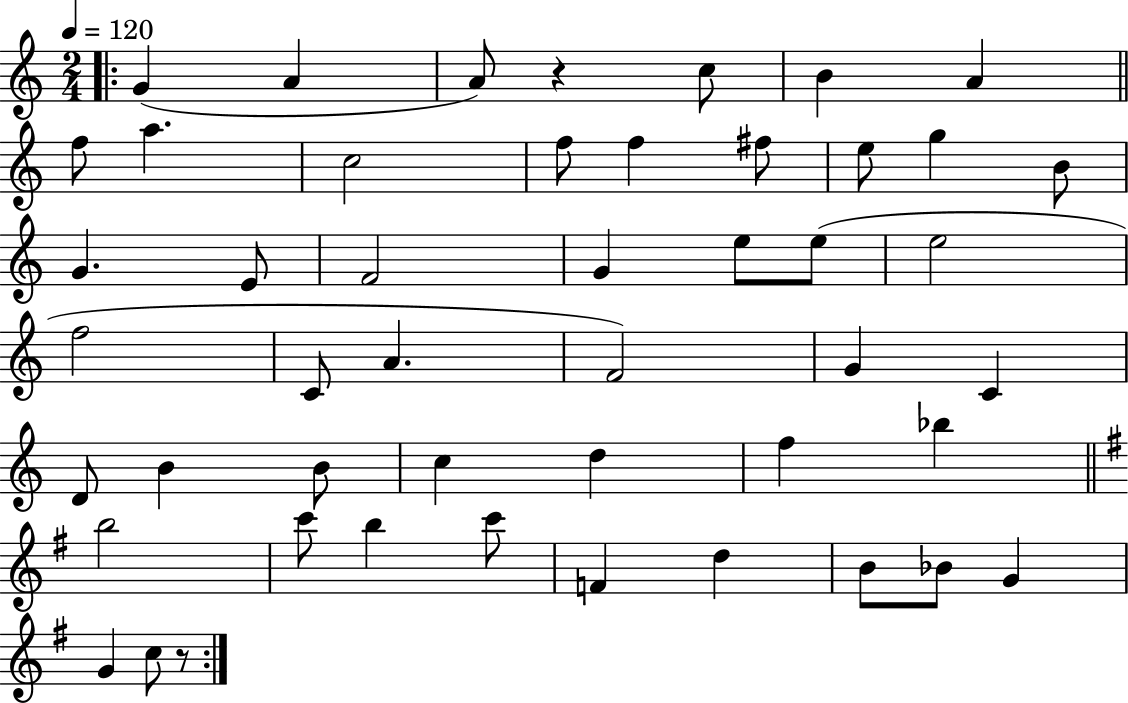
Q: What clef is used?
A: treble